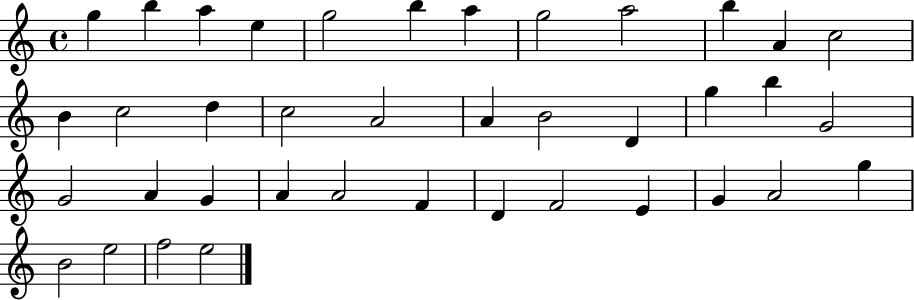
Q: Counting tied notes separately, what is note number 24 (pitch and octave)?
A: G4